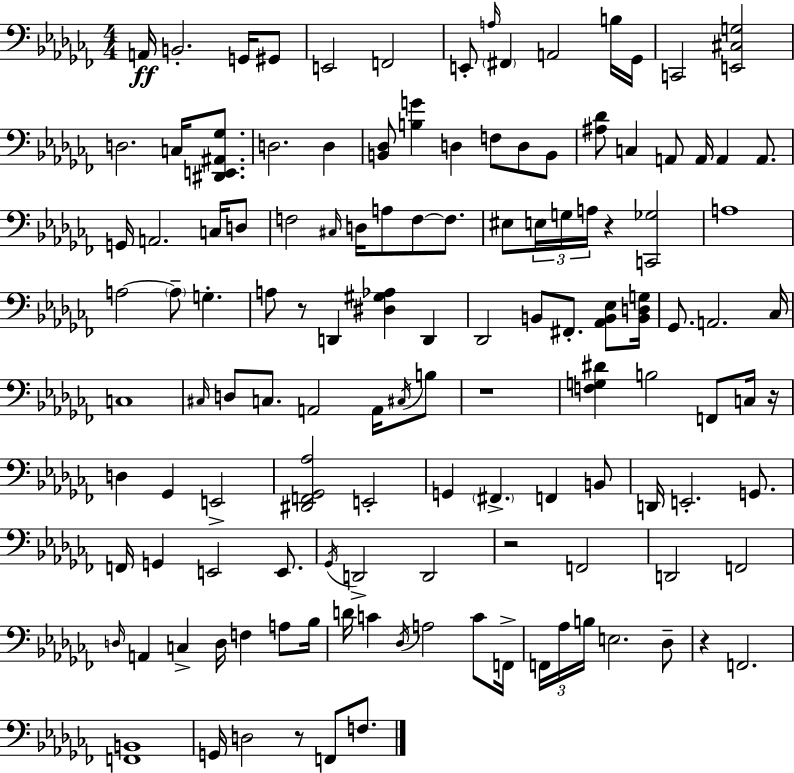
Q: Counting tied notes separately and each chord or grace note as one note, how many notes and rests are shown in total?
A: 127